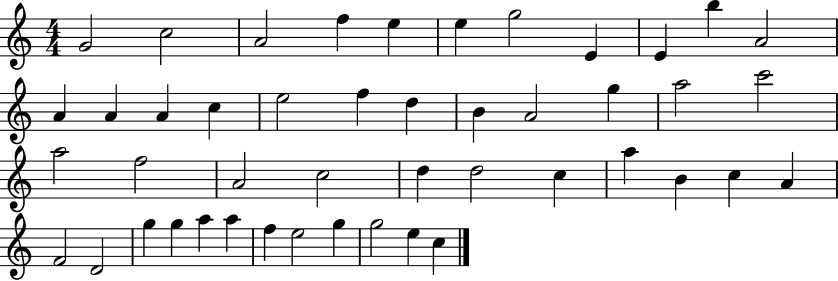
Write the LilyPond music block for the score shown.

{
  \clef treble
  \numericTimeSignature
  \time 4/4
  \key c \major
  g'2 c''2 | a'2 f''4 e''4 | e''4 g''2 e'4 | e'4 b''4 a'2 | \break a'4 a'4 a'4 c''4 | e''2 f''4 d''4 | b'4 a'2 g''4 | a''2 c'''2 | \break a''2 f''2 | a'2 c''2 | d''4 d''2 c''4 | a''4 b'4 c''4 a'4 | \break f'2 d'2 | g''4 g''4 a''4 a''4 | f''4 e''2 g''4 | g''2 e''4 c''4 | \break \bar "|."
}